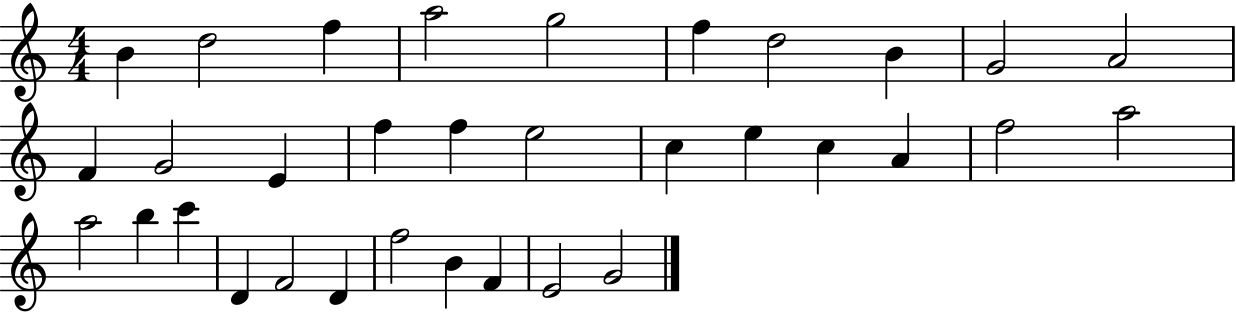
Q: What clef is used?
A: treble